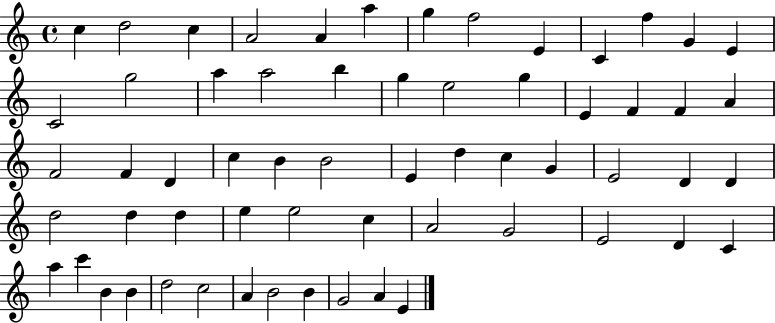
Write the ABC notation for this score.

X:1
T:
M:C
L:1/8
K:C
c2 d4 c2 | A4 A2 a2 | g2 f4 E2 | C2 f2 G2 E2 |
C4 g4 | a2 a4 b2 | g2 e4 g2 | E2 F2 F2 A2 |
F4 F2 D2 | c2 B2 B4 | E2 d2 c2 G2 | E4 D2 D2 |
d4 d2 d2 | e2 e4 c2 | A4 G4 | E4 D2 C2 |
a2 c'2 B2 B2 | d4 c4 | A2 B4 B2 | G4 A2 E2 |]